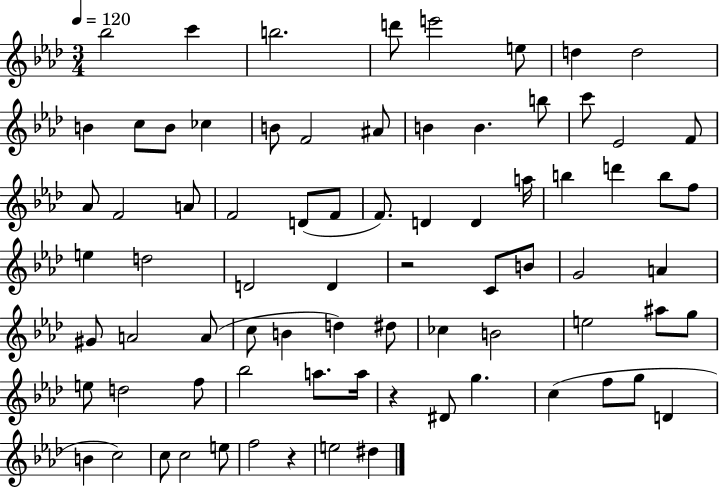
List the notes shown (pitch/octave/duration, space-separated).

Bb5/h C6/q B5/h. D6/e E6/h E5/e D5/q D5/h B4/q C5/e B4/e Cb5/q B4/e F4/h A#4/e B4/q B4/q. B5/e C6/e Eb4/h F4/e Ab4/e F4/h A4/e F4/h D4/e F4/e F4/e. D4/q D4/q A5/s B5/q D6/q B5/e F5/e E5/q D5/h D4/h D4/q R/h C4/e B4/e G4/h A4/q G#4/e A4/h A4/e C5/e B4/q D5/q D#5/e Cb5/q B4/h E5/h A#5/e G5/e E5/e D5/h F5/e Bb5/h A5/e. A5/s R/q D#4/e G5/q. C5/q F5/e G5/e D4/q B4/q C5/h C5/e C5/h E5/e F5/h R/q E5/h D#5/q